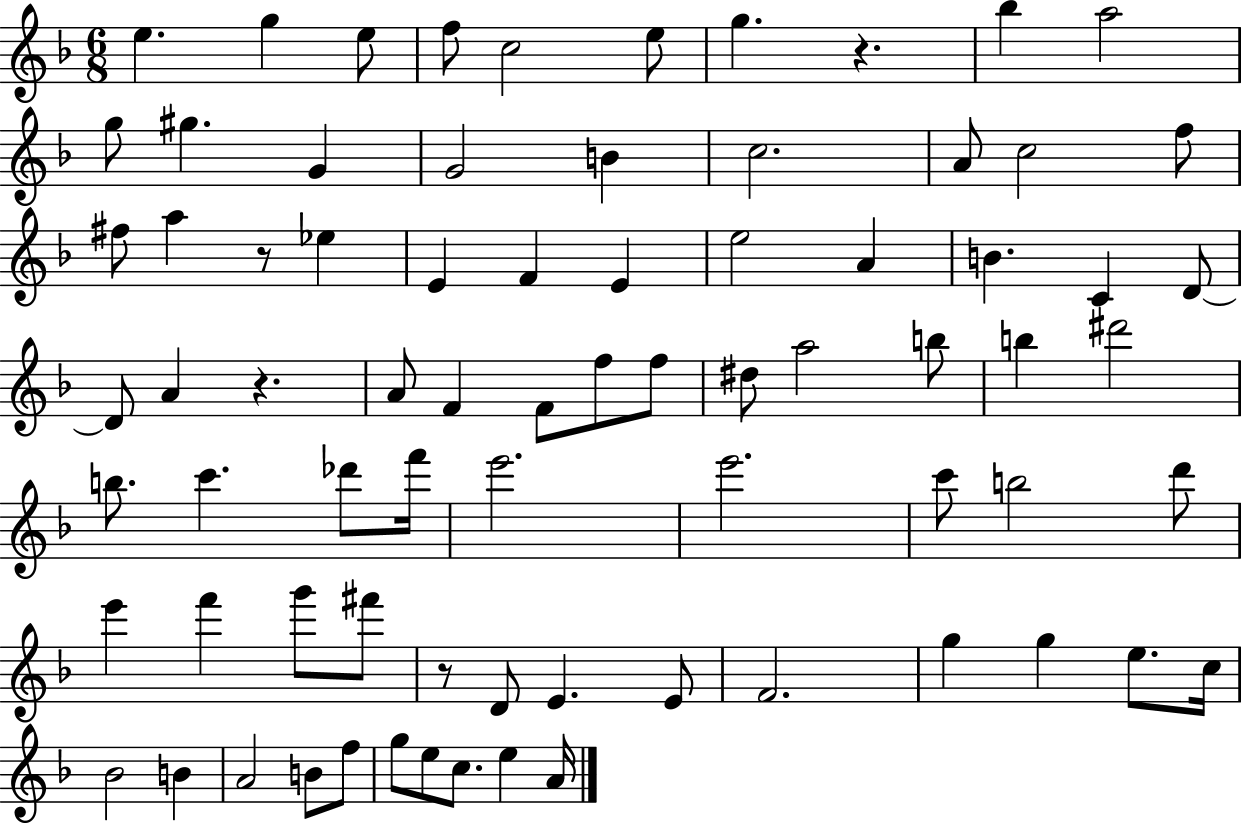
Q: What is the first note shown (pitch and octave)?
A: E5